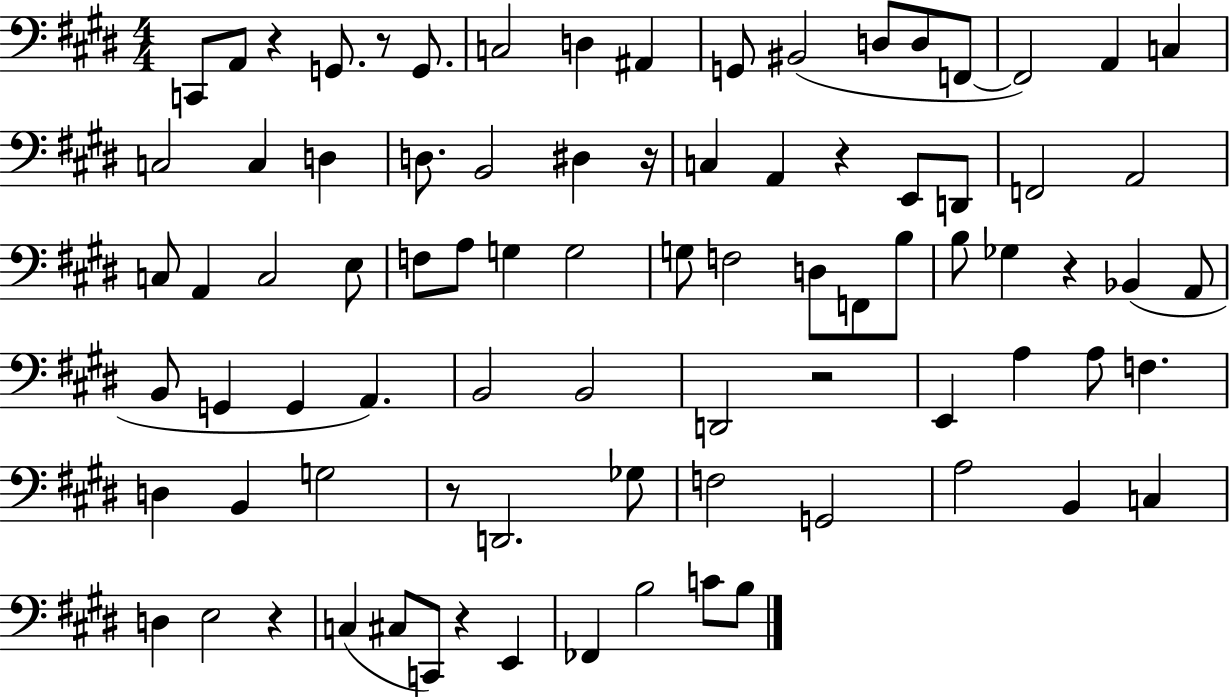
C2/e A2/e R/q G2/e. R/e G2/e. C3/h D3/q A#2/q G2/e B#2/h D3/e D3/e F2/e F2/h A2/q C3/q C3/h C3/q D3/q D3/e. B2/h D#3/q R/s C3/q A2/q R/q E2/e D2/e F2/h A2/h C3/e A2/q C3/h E3/e F3/e A3/e G3/q G3/h G3/e F3/h D3/e F2/e B3/e B3/e Gb3/q R/q Bb2/q A2/e B2/e G2/q G2/q A2/q. B2/h B2/h D2/h R/h E2/q A3/q A3/e F3/q. D3/q B2/q G3/h R/e D2/h. Gb3/e F3/h G2/h A3/h B2/q C3/q D3/q E3/h R/q C3/q C#3/e C2/e R/q E2/q Fb2/q B3/h C4/e B3/e